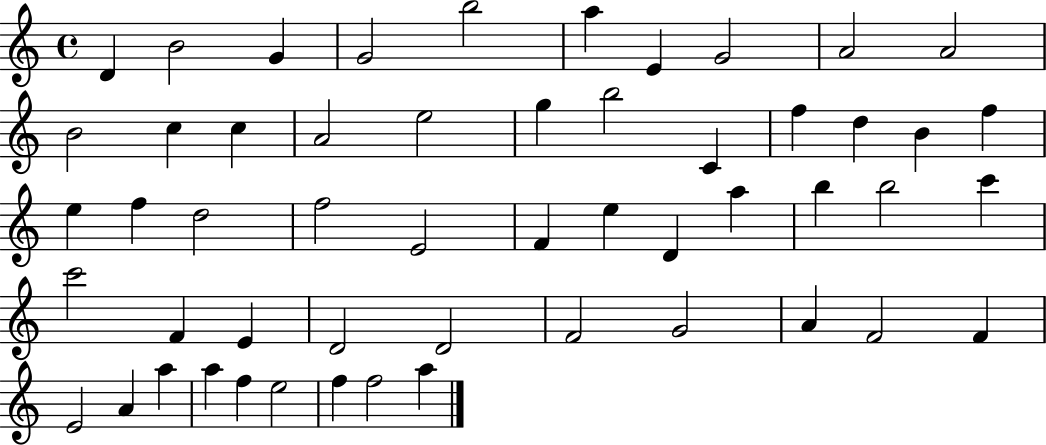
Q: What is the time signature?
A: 4/4